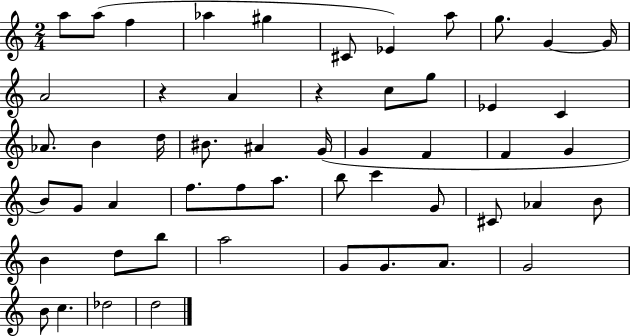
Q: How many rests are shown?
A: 2